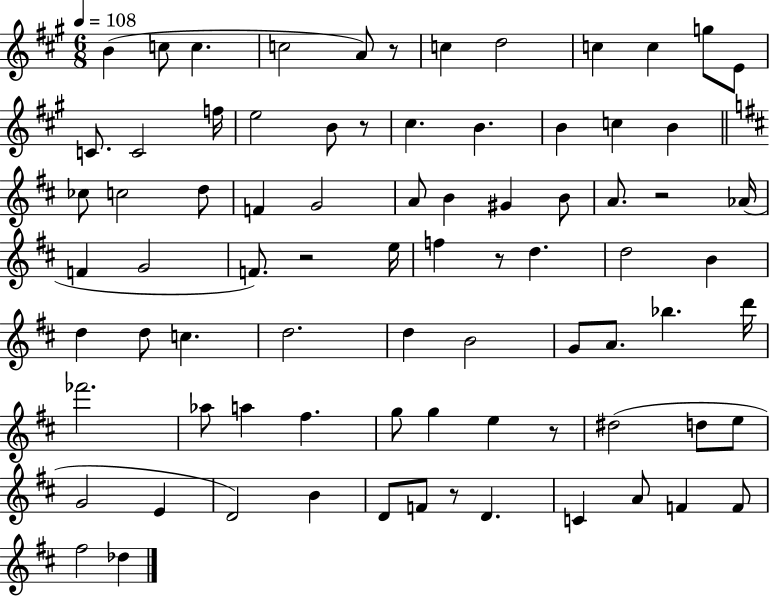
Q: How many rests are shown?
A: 7